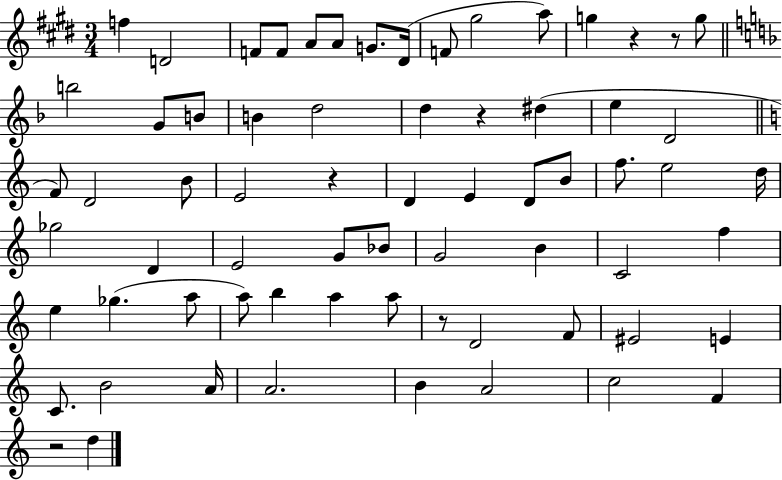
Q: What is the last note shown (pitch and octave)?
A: D5